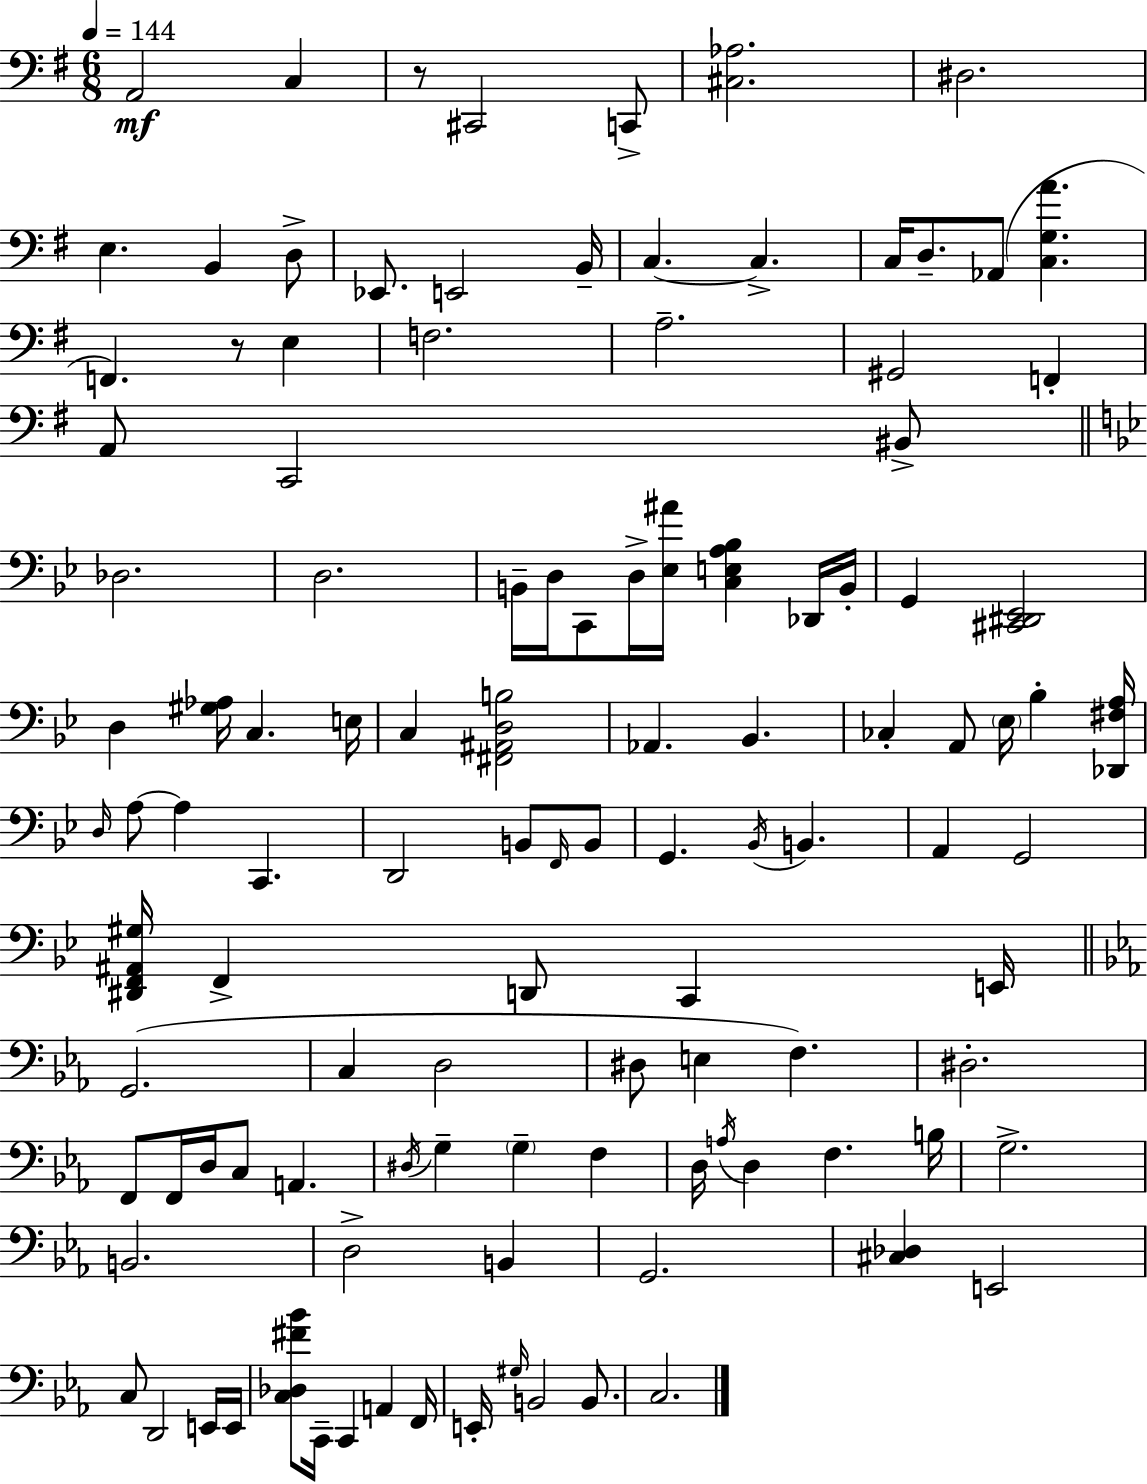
A2/h C3/q R/e C#2/h C2/e [C#3,Ab3]/h. D#3/h. E3/q. B2/q D3/e Eb2/e. E2/h B2/s C3/q. C3/q. C3/s D3/e. Ab2/e [C3,G3,A4]/q. F2/q. R/e E3/q F3/h. A3/h. G#2/h F2/q A2/e C2/h B#2/e Db3/h. D3/h. B2/s D3/s C2/e D3/s [Eb3,A#4]/s [C3,E3,A3,Bb3]/q Db2/s B2/s G2/q [C#2,D#2,Eb2]/h D3/q [G#3,Ab3]/s C3/q. E3/s C3/q [F#2,A#2,D3,B3]/h Ab2/q. Bb2/q. Cb3/q A2/e Eb3/s Bb3/q [Db2,F#3,A3]/s {D3/s} A3/e A3/q C2/q. D2/h B2/e {F2/s} B2/e G2/q. {Bb2/s} B2/q. A2/q G2/h [D#2,F2,A#2,G#3]/s F2/q D2/e C2/q E2/s G2/h. C3/q D3/h D#3/e E3/q F3/q. D#3/h. F2/e F2/s D3/s C3/e A2/q. {D#3/s} G3/q G3/q F3/q D3/s {A3/s} D3/q F3/q. B3/s G3/h. B2/h. D3/h B2/q G2/h. [C#3,Db3]/q E2/h C3/e D2/h E2/s E2/s [C3,Db3,F#4,Bb4]/e C2/s C2/q A2/q F2/s E2/s {G#3/s} B2/h B2/e. C3/h.